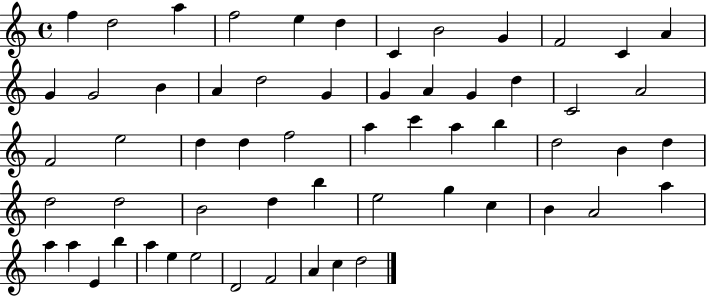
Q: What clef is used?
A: treble